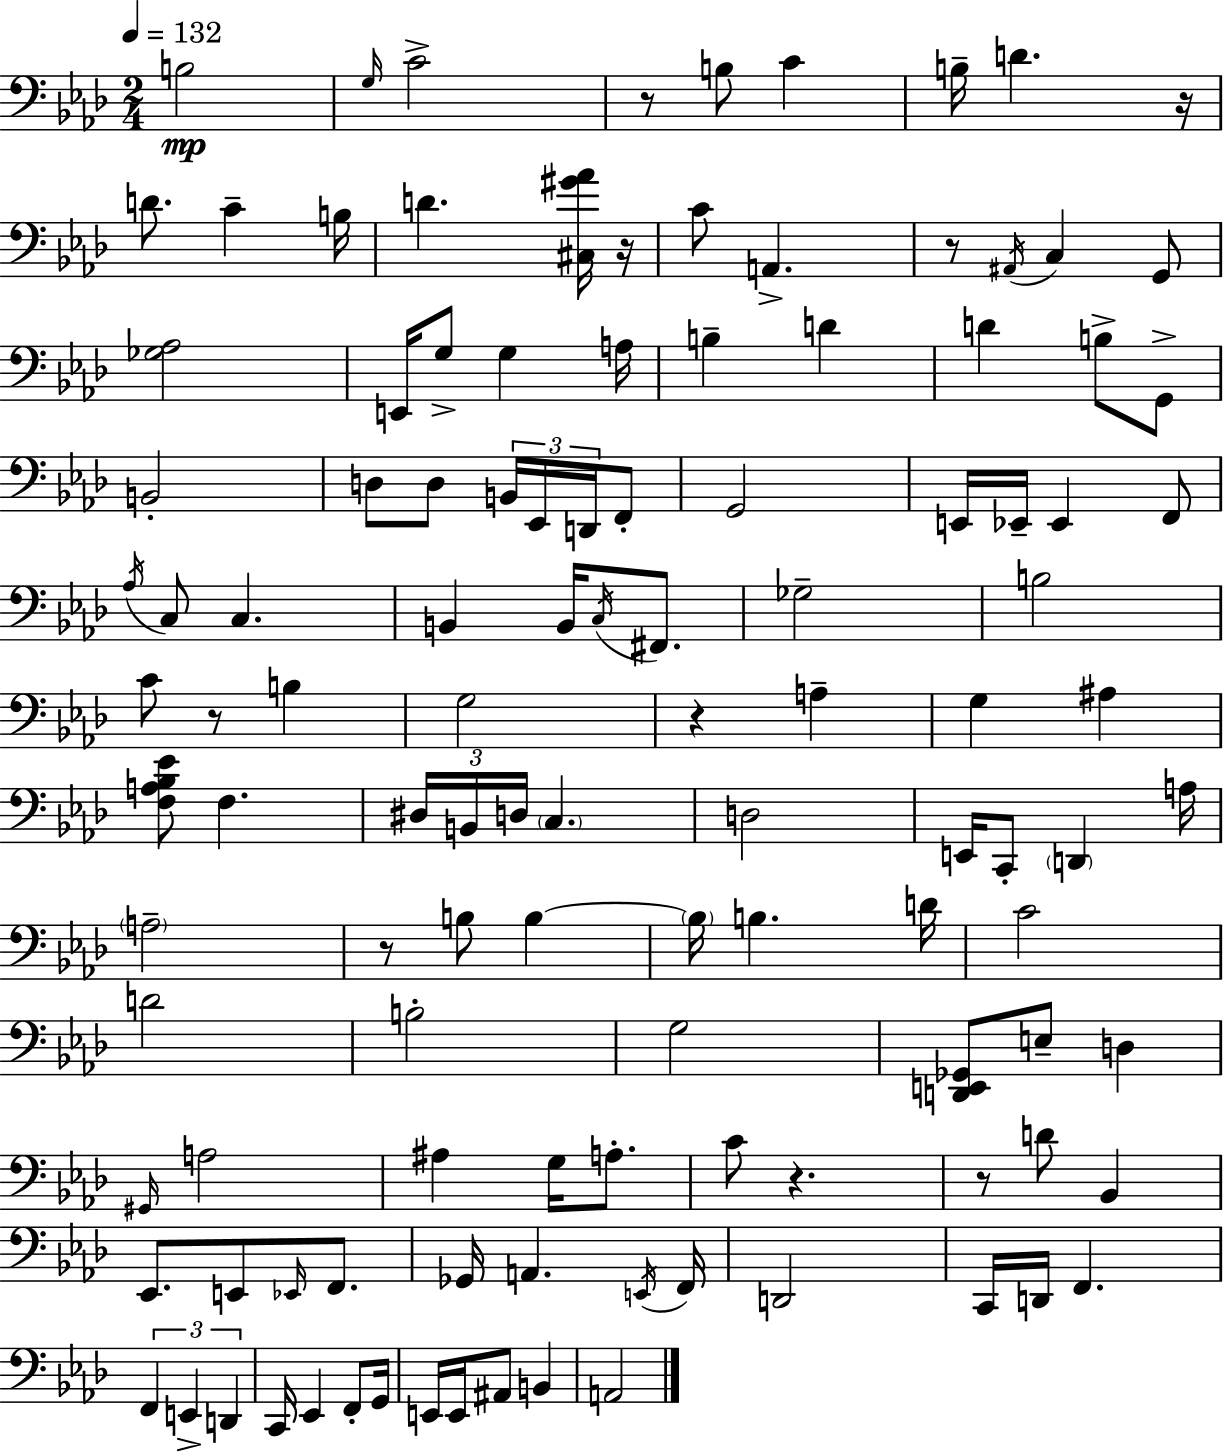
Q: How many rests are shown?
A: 9